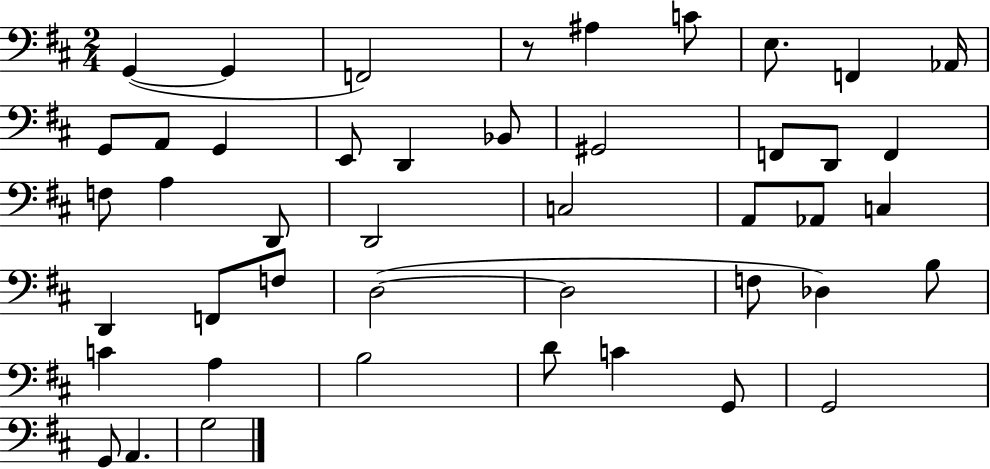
G2/q G2/q F2/h R/e A#3/q C4/e E3/e. F2/q Ab2/s G2/e A2/e G2/q E2/e D2/q Bb2/e G#2/h F2/e D2/e F2/q F3/e A3/q D2/e D2/h C3/h A2/e Ab2/e C3/q D2/q F2/e F3/e D3/h D3/h F3/e Db3/q B3/e C4/q A3/q B3/h D4/e C4/q G2/e G2/h G2/e A2/q. G3/h